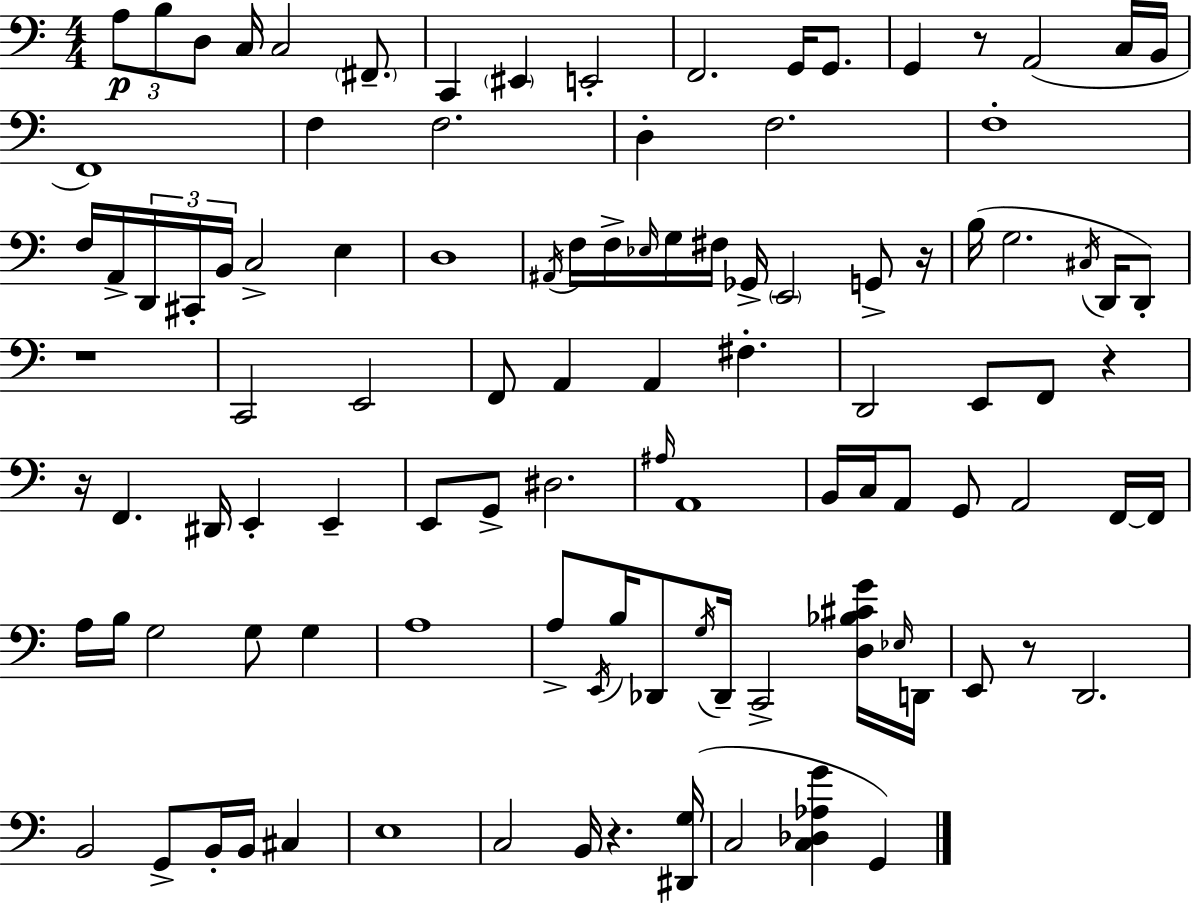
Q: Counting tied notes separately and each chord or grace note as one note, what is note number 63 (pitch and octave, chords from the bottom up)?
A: B2